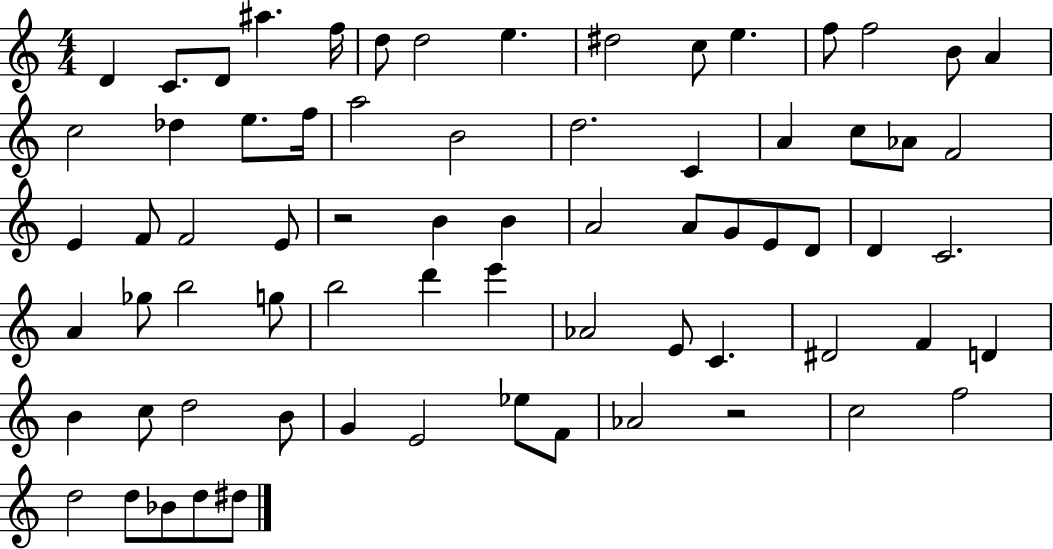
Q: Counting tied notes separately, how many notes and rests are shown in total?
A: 71